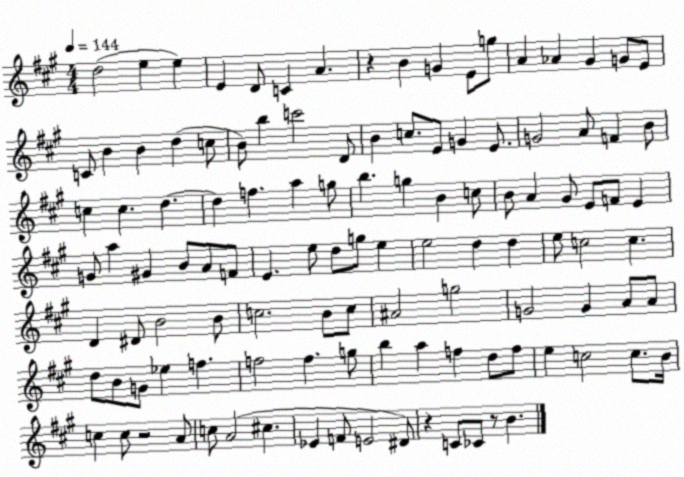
X:1
T:
M:4/4
L:1/8
Q:1/4=144
K:A
(d4 e2 e2) | E2 D =C2 A3 | z2 B2 =G2 E =g | A2 _A2 G2 =G E |
=C B2 B2 (d2 =c | B) b2 =c'4 D | B2 =c3/2 E =G2 E3/2 | =G4 A =F2 B |
=c2 =c3 d3- | d2 =f3 a2 =g | b3 =g2 B2 =c | B A2 G E =F E2 |
=G a2 ^G2 B A =F | E3 e d =g e2 | e4 d2 d2 | e =c4 =c3 |
D2 ^D B4 B | =c6 B =c | ^A4 =g4 | =G4 =G2 A A |
d B =G _e2 =f3 | =f4 =f3 =g | b2 a2 =f2 d =f | e2 =c4 =c3/2 B/2 |
=c2 =c z4 A | =c (A4 ^c3 | _E2 =F =E4 ^D) | z2 =C _C z B3 |]